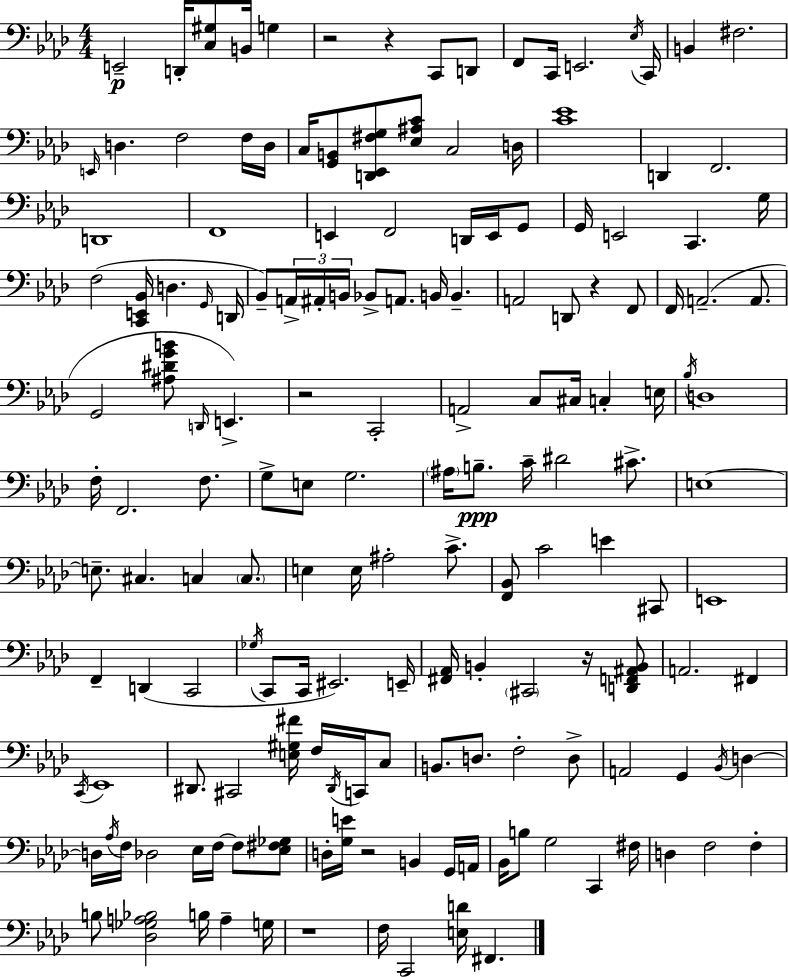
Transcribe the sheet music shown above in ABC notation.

X:1
T:
M:4/4
L:1/8
K:Ab clef=bass
!p!!tenuto!=E,,4 .=D,,/2 [C,^G,] =B,,/2 =G,2 | z4 z2 C,, =D,, | F,, C,,/2 =E,,6 {/_E,/2} C,,/2 | =B,,2 ^F,6 |
{=E,,/2} =D,3 F,4 F,/2 =D,/2 | C,/2 [G,,=B,,] [=D,,E,,^F,G,] [E,^A,C] C,4 =D,/2 | [CE]8 | =D,,2 F,,6 |
=D,,8 | F,,8 | =E,,2 F,,4 =D,,/2 =E,,/2 G,, | G,,/2 =E,,4 C,,3 G,/2 |
(F,4 [C,,=E,,B,,]/2 =D,3 {G,,/2} =D,,/2 | !tenuto!B,,) (3!accent!=A,,/2 .^A,,/2 =B,,/2 !accent!_B,, =A,,3/2 =B,,/2 !tenuto!=B,,3 | =A,,4 =D,, z2 F,, | F,,/2 (!tenuto!=A,,6 =A,,3/2 |
G,,4 [^A,^DG=B] {=D,,/2} !accent!=E,,3) | z4 .C,,4 | !accent!=A,,4 C, ^C,/2 .=C,2 =E,/2 | {/B,/2} =D,8 |
.F,/2 F,,6 F,3/2 | !accent!G, =E, G,6 | ^A,/2 !ppp!!tenuto!=B,3/2 !tenuto!C/2 ^D4 !accent!^C3/2 | =E,8- |
!tenuto!=E,3/2 ^C,3 =C,2 =C,3/2 | =E,2 =E,/2 .^A,4 !accent!C3/2 | [F,,B,,] C4 =E2 ^C,, | =E,,8 |
!tenuto!F,,2 (=D,,2 C,,4 | {/_G,/2} C,, C,,/2 ^E,,6) !tenuto!=E,,/2 | [^F,,A,,]/2 .=B,,2 ^C,,4 z/2 [=D,,=F,,^A,,=B,,] | =A,,6 ^F,,2 |
{/C,,/2} E,,8 | ^D,,3/2 ^C,,4 [=E,^G,^F]/2 =F,/2 {/^D,,/2} =C,,/2 =C, | =B,,3/2 =D,3/2 .F,4 !accent!=D, | =A,,4 G,,2 {/B,,/2} =D,2- |
=D,/2 {/A,/2} F,/2 _D,4 E,/2 F,/2- F, [E,^F,_G,] | .=D,/2 [G,=E]/2 z4 =B,,2 G,,/2 =A,,/2 | B,,/2 =B, G,4 C,,2 ^F,/2 | =D,2 F,4 .F,2 |
=B, [D,_G,=A,_B,]4 =B,/2 !tenuto!=A,2 =G,/2 | z8 | F,/2 C,,4 [=E,=D]/2 ^F,,3 |]